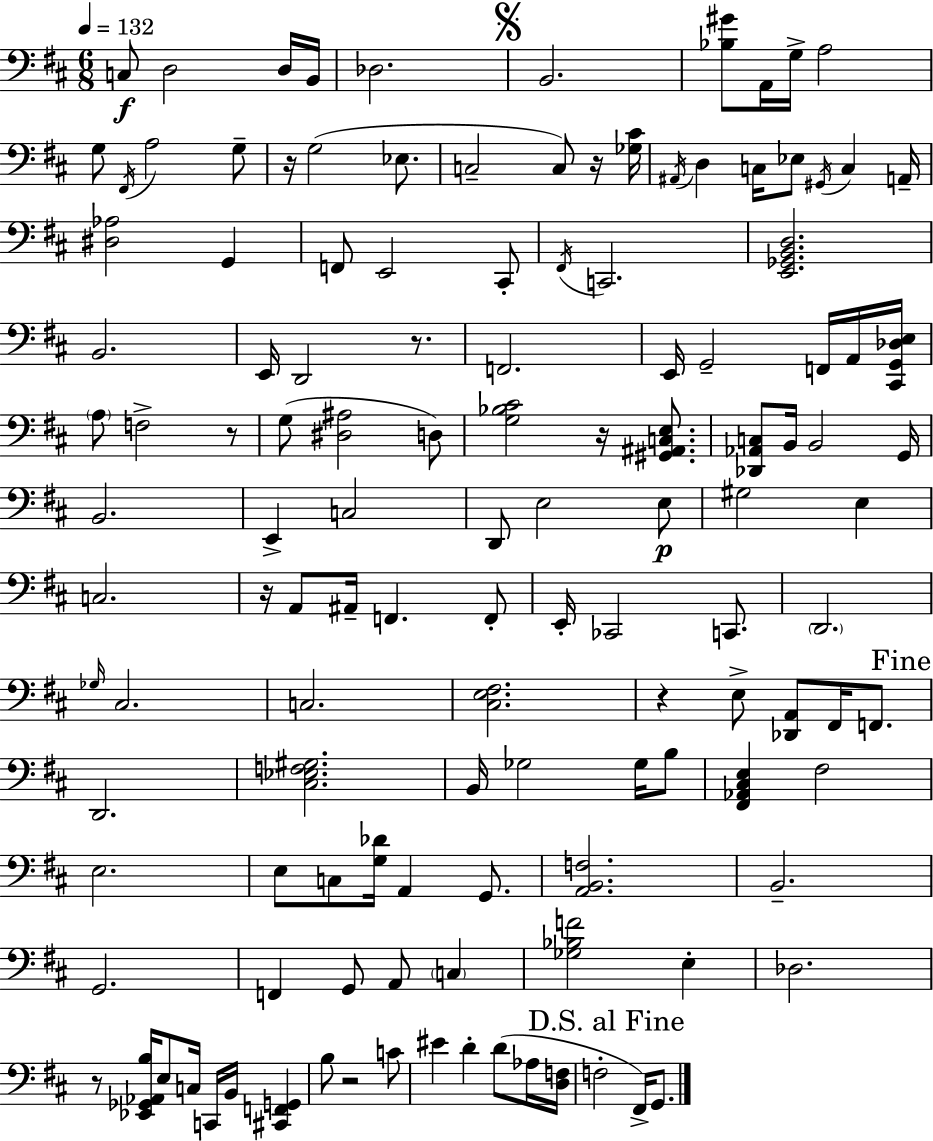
C3/e D3/h D3/s B2/s Db3/h. B2/h. [Bb3,G#4]/e A2/s G3/s A3/h G3/e {F#2/s} A3/h G3/e R/s G3/h Eb3/e. C3/h C3/e R/s [Gb3,C#4]/s {A#2/s} D3/q C3/s Eb3/e {G#2/s} C3/q A2/s [D#3,Ab3]/h G2/q F2/e E2/h C#2/e {F#2/s} C2/h. [E2,Gb2,B2,D3]/h. B2/h. E2/s D2/h R/e. F2/h. E2/s G2/h F2/s A2/s [C#2,G2,Db3,E3]/s A3/e F3/h R/e G3/e [D#3,A#3]/h D3/e [G3,Bb3,C#4]/h R/s [G#2,A#2,C3,E3]/e. [Db2,Ab2,C3]/e B2/s B2/h G2/s B2/h. E2/q C3/h D2/e E3/h E3/e G#3/h E3/q C3/h. R/s A2/e A#2/s F2/q. F2/e E2/s Cb2/h C2/e. D2/h. {Gb3/s} C#3/h. C3/h. [C#3,E3,F#3]/h. R/q E3/e [Db2,A2]/e F#2/s F2/e. D2/h. [C#3,Eb3,F3,G#3]/h. B2/s Gb3/h Gb3/s B3/e [F#2,Ab2,C#3,E3]/q F#3/h E3/h. E3/e C3/e [G3,Db4]/s A2/q G2/e. [A2,B2,F3]/h. B2/h. G2/h. F2/q G2/e A2/e C3/q [Gb3,Bb3,F4]/h E3/q Db3/h. R/e [Eb2,Gb2,Ab2,B3]/s E3/e C3/s C2/s B2/s [C#2,F2,G2]/q B3/e R/h C4/e E#4/q D4/q D4/e Ab3/s [D3,F3]/s F3/h F#2/s G2/e.